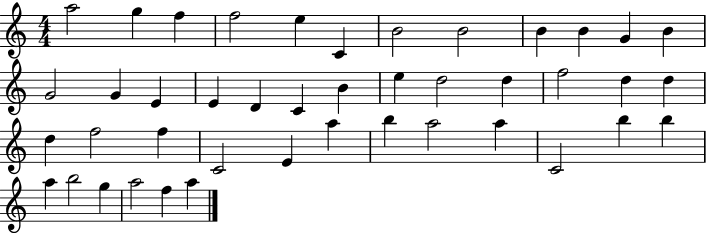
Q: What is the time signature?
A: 4/4